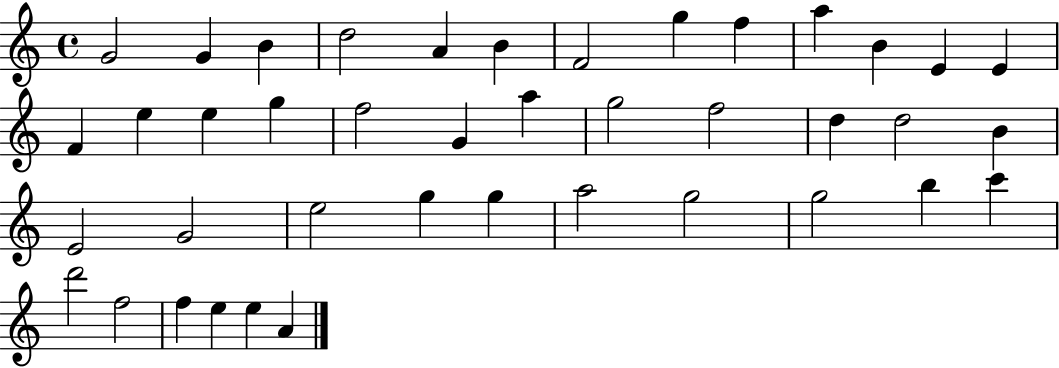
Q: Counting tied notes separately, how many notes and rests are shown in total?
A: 41